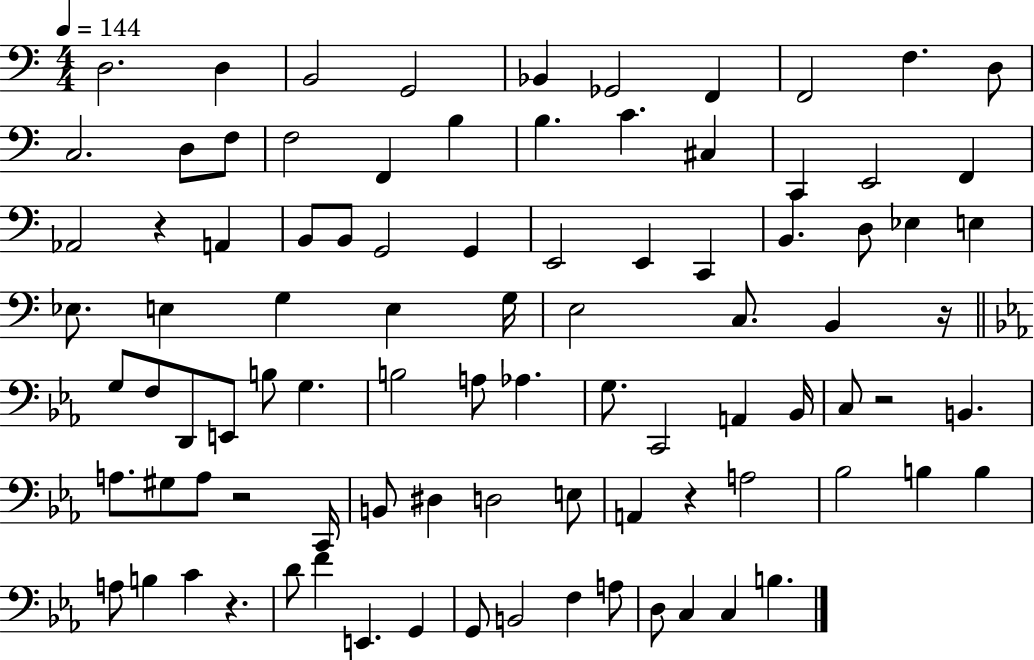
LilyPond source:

{
  \clef bass
  \numericTimeSignature
  \time 4/4
  \key c \major
  \tempo 4 = 144
  d2. d4 | b,2 g,2 | bes,4 ges,2 f,4 | f,2 f4. d8 | \break c2. d8 f8 | f2 f,4 b4 | b4. c'4. cis4 | c,4 e,2 f,4 | \break aes,2 r4 a,4 | b,8 b,8 g,2 g,4 | e,2 e,4 c,4 | b,4. d8 ees4 e4 | \break ees8. e4 g4 e4 g16 | e2 c8. b,4 r16 | \bar "||" \break \key ees \major g8 f8 d,8 e,8 b8 g4. | b2 a8 aes4. | g8. c,2 a,4 bes,16 | c8 r2 b,4. | \break a8. gis8 a8 r2 c,16 | b,8 dis4 d2 e8 | a,4 r4 a2 | bes2 b4 b4 | \break a8 b4 c'4 r4. | d'8 f'4 e,4. g,4 | g,8 b,2 f4 a8 | d8 c4 c4 b4. | \break \bar "|."
}